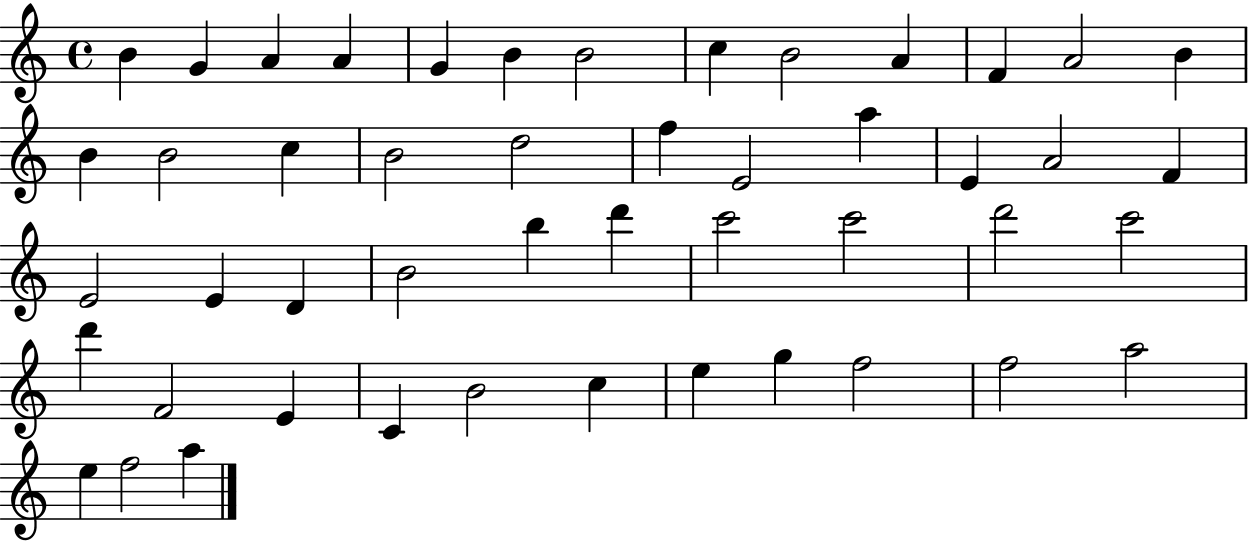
{
  \clef treble
  \time 4/4
  \defaultTimeSignature
  \key c \major
  b'4 g'4 a'4 a'4 | g'4 b'4 b'2 | c''4 b'2 a'4 | f'4 a'2 b'4 | \break b'4 b'2 c''4 | b'2 d''2 | f''4 e'2 a''4 | e'4 a'2 f'4 | \break e'2 e'4 d'4 | b'2 b''4 d'''4 | c'''2 c'''2 | d'''2 c'''2 | \break d'''4 f'2 e'4 | c'4 b'2 c''4 | e''4 g''4 f''2 | f''2 a''2 | \break e''4 f''2 a''4 | \bar "|."
}